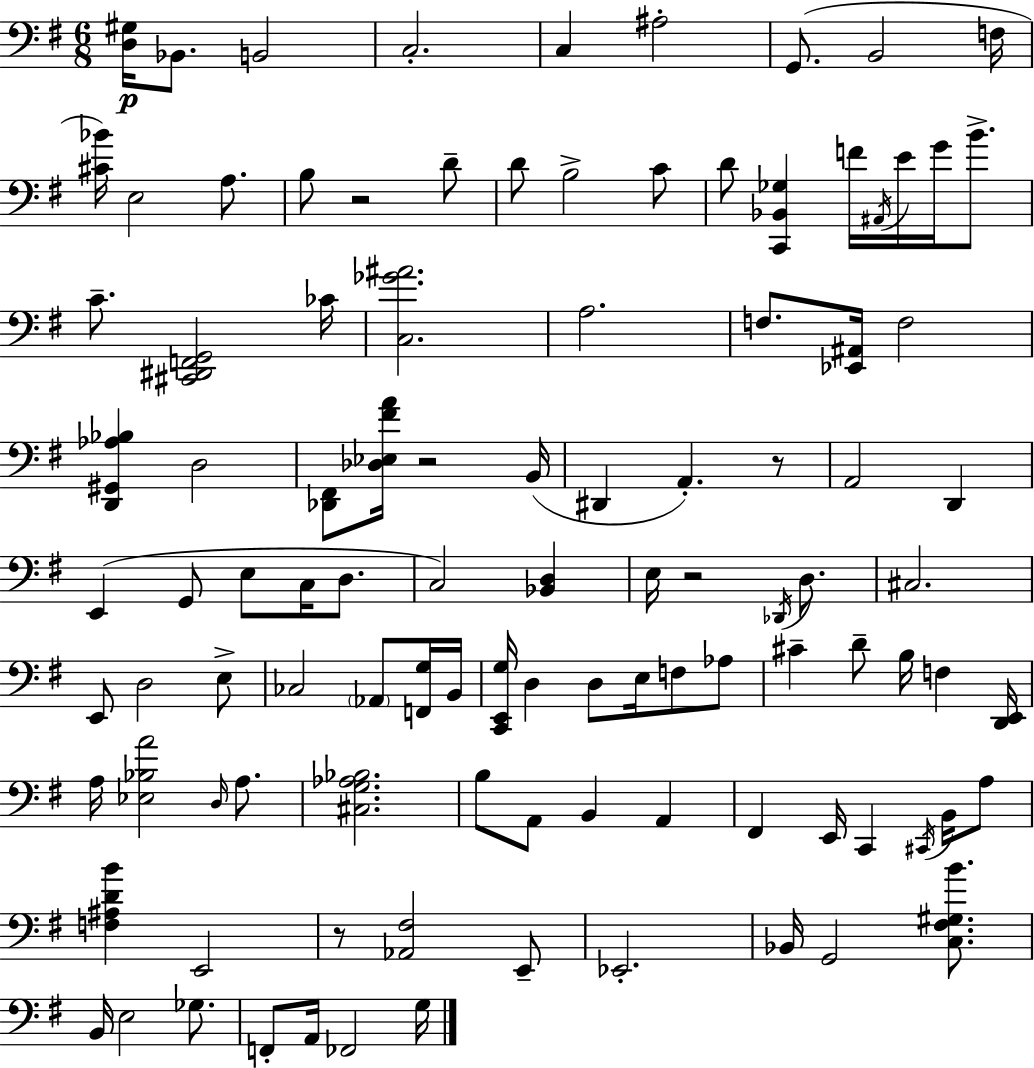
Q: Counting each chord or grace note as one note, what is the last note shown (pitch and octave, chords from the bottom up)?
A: G3